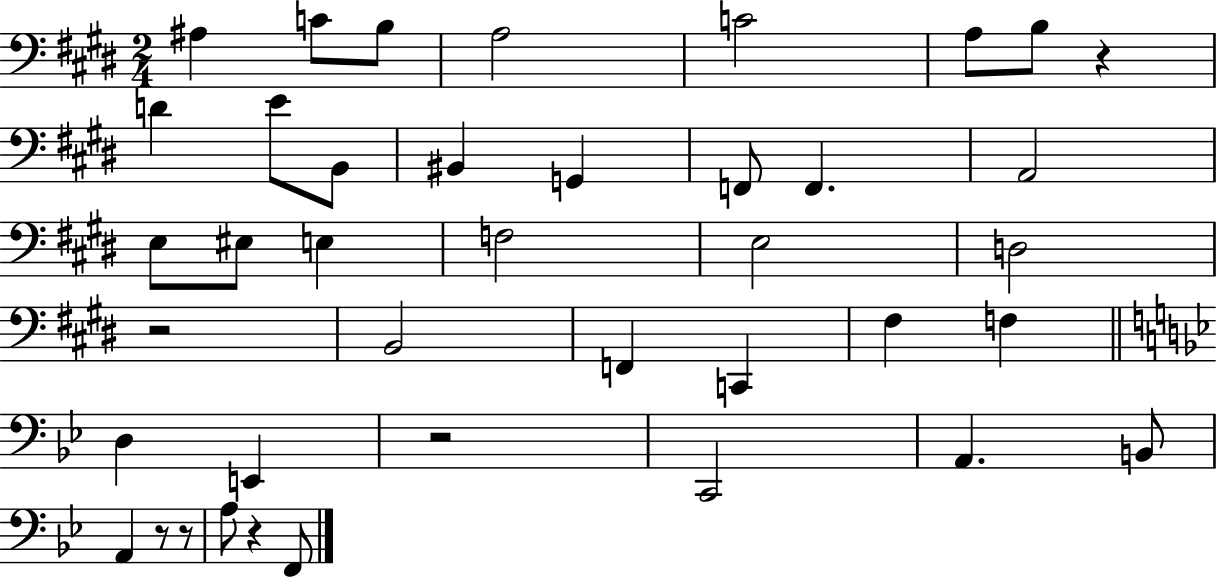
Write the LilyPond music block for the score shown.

{
  \clef bass
  \numericTimeSignature
  \time 2/4
  \key e \major
  ais4 c'8 b8 | a2 | c'2 | a8 b8 r4 | \break d'4 e'8 b,8 | bis,4 g,4 | f,8 f,4. | a,2 | \break e8 eis8 e4 | f2 | e2 | d2 | \break r2 | b,2 | f,4 c,4 | fis4 f4 | \break \bar "||" \break \key g \minor d4 e,4 | r2 | c,2 | a,4. b,8 | \break a,4 r8 r8 | a8 r4 f,8 | \bar "|."
}